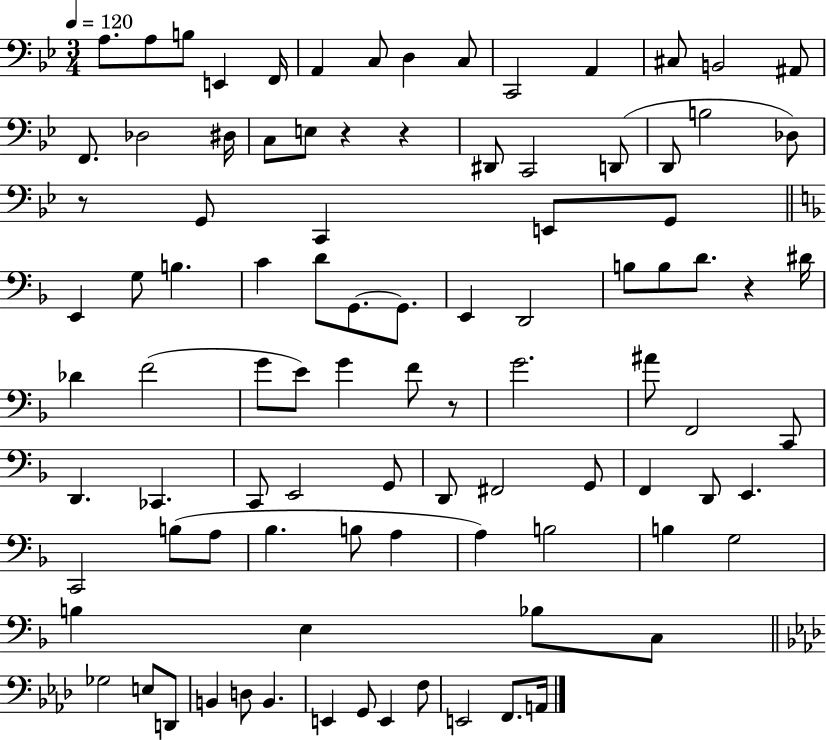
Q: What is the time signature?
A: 3/4